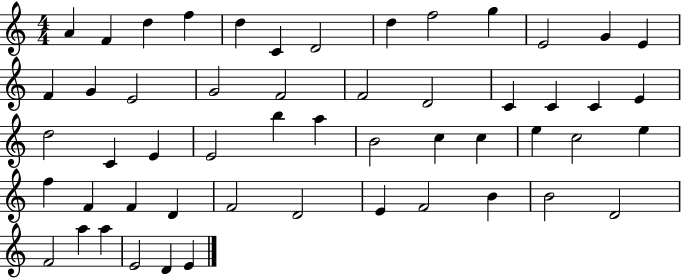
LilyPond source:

{
  \clef treble
  \numericTimeSignature
  \time 4/4
  \key c \major
  a'4 f'4 d''4 f''4 | d''4 c'4 d'2 | d''4 f''2 g''4 | e'2 g'4 e'4 | \break f'4 g'4 e'2 | g'2 f'2 | f'2 d'2 | c'4 c'4 c'4 e'4 | \break d''2 c'4 e'4 | e'2 b''4 a''4 | b'2 c''4 c''4 | e''4 c''2 e''4 | \break f''4 f'4 f'4 d'4 | f'2 d'2 | e'4 f'2 b'4 | b'2 d'2 | \break f'2 a''4 a''4 | e'2 d'4 e'4 | \bar "|."
}